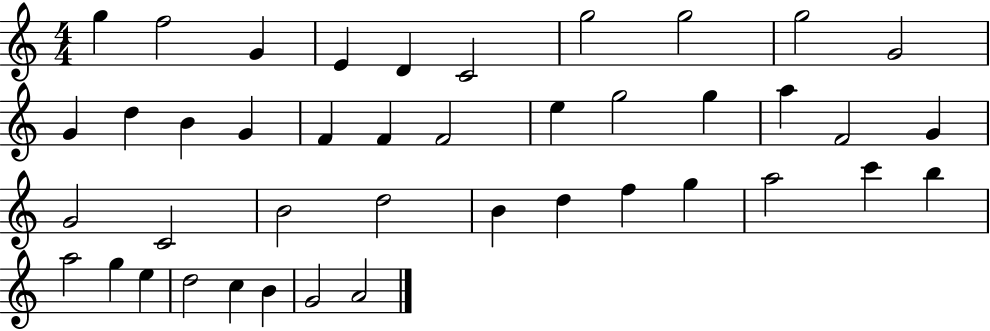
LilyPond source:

{
  \clef treble
  \numericTimeSignature
  \time 4/4
  \key c \major
  g''4 f''2 g'4 | e'4 d'4 c'2 | g''2 g''2 | g''2 g'2 | \break g'4 d''4 b'4 g'4 | f'4 f'4 f'2 | e''4 g''2 g''4 | a''4 f'2 g'4 | \break g'2 c'2 | b'2 d''2 | b'4 d''4 f''4 g''4 | a''2 c'''4 b''4 | \break a''2 g''4 e''4 | d''2 c''4 b'4 | g'2 a'2 | \bar "|."
}